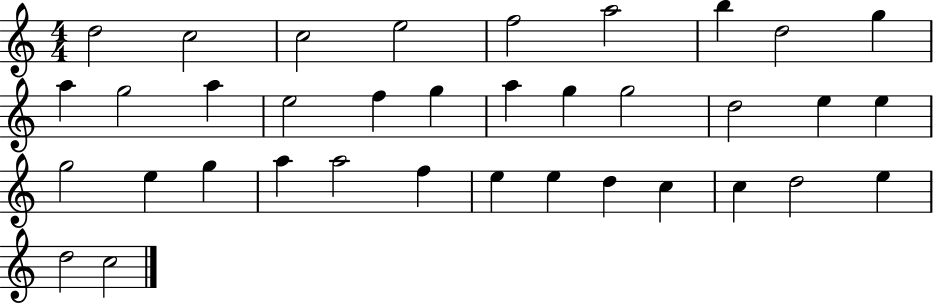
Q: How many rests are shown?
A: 0